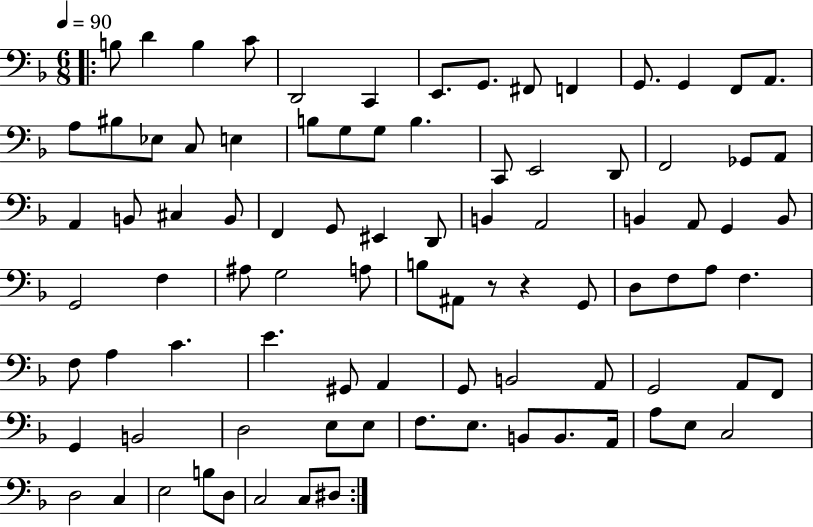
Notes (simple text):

B3/e D4/q B3/q C4/e D2/h C2/q E2/e. G2/e. F#2/e F2/q G2/e. G2/q F2/e A2/e. A3/e B#3/e Eb3/e C3/e E3/q B3/e G3/e G3/e B3/q. C2/e E2/h D2/e F2/h Gb2/e A2/e A2/q B2/e C#3/q B2/e F2/q G2/e E#2/q D2/e B2/q A2/h B2/q A2/e G2/q B2/e G2/h F3/q A#3/e G3/h A3/e B3/e A#2/e R/e R/q G2/e D3/e F3/e A3/e F3/q. F3/e A3/q C4/q. E4/q. G#2/e A2/q G2/e B2/h A2/e G2/h A2/e F2/e G2/q B2/h D3/h E3/e E3/e F3/e. E3/e. B2/e B2/e. A2/s A3/e E3/e C3/h D3/h C3/q E3/h B3/e D3/e C3/h C3/e D#3/e